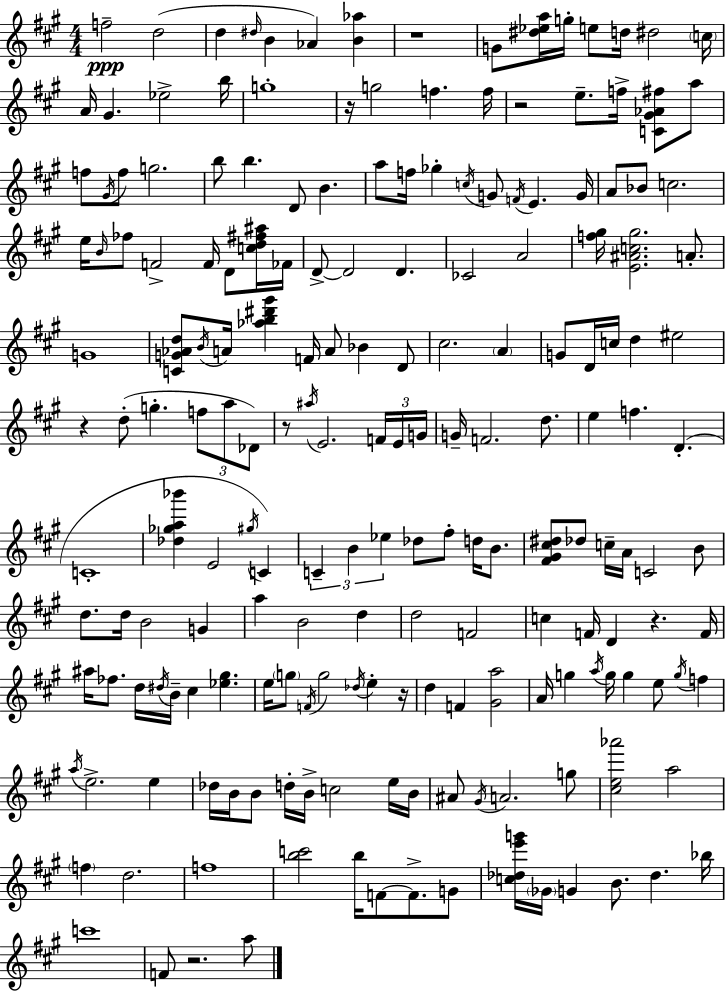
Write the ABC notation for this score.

X:1
T:
M:4/4
L:1/8
K:A
!ppp!!tenuto!=f4 (d4 | d2 {^d/2} B2 _A2) [B_a]2 | z8 | =G [^d_ea]/2 .=g/2 =e =d/2 ^d4 =c/2 |
A/2 G3 !accent!_e4 b/2 | .=g8 | z/2 =g4 =f3 =f/2 | z4 !tenuto!e3/2 !accent!=f/2 [=CG_A^f] =a |
=f {/G/2} =f =g6 | b b3 D B3 | a =f/2 ._g2 {/=c/2} =G {/=F/2} E3 =G/2 | A _B =c6 |
e/2 {B/2} _f !accent!=F4 =F/2 D [=cd^f^a]/2 _F/2 | !accent!D- D4 D3 | _C4 A4 | [=fg]/2 [E^A=cg]6 .=A3/2 |
=G8 | [=C=G_Ad] {/B/2} =A/2 [_ab^d'^g']2 =F/2 =A _B2 =D | c6 A2 | =G D/2 =c/2 d2 ^e4 |
z2 (.d .=g3 (3=f a _D) | z {/^a/2} E6 (3=F/2 E/2 =G/2 | !tenuto!=G/2 =F6 d3/2 | e2 =f3 (.D3 |
.=C8 | [_d_ga_b']2 E4 {/^g/2} =C2) | (3!tenuto!=C2 B2 _e2 _d .f =d/2 B3/2 | [FGc^d] _d !tenuto!=c/2 A/2 =C4 B |
d3/2 d/2 B4 =G2 | a2 B4 d2 | d4 =F4 | =c2 =F/2 D2 z3 =F/2 |
^a/2 _f3/2 d/2 {/^d/2} !tenuto!B/2 c2 [_eg]3 | e/2 =g {/=F/2} =g4 {/_d/2} .e2 z/2 | d2 =F2 [Ga]4 | A/2 =g2 {/a/2} =g/2 =g2 e {/=g/2} =f2 |
{/a/2} !accent!e6 e2 | _d/2 B/2 B .=d/2 !accent!B/2 =c4 e/2 B/2 | ^A {/G/2} =A6 =g | [ce_a']4 =a4 |
=f2 d6 | =f8 | [b=c']4 b/2 =F- !accent!=F3/2 =G | [=c_de'=g']/2 _G/2 =G2 B3/2 _d3 _b/2 |
=c'8 | =F z6 a |]